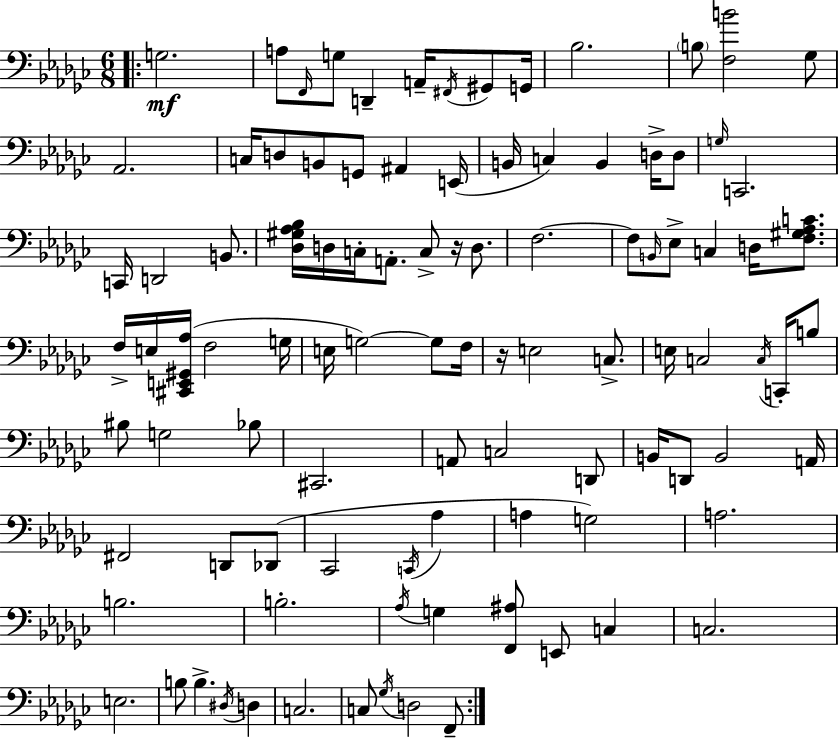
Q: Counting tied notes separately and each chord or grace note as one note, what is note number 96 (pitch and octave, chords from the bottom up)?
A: D3